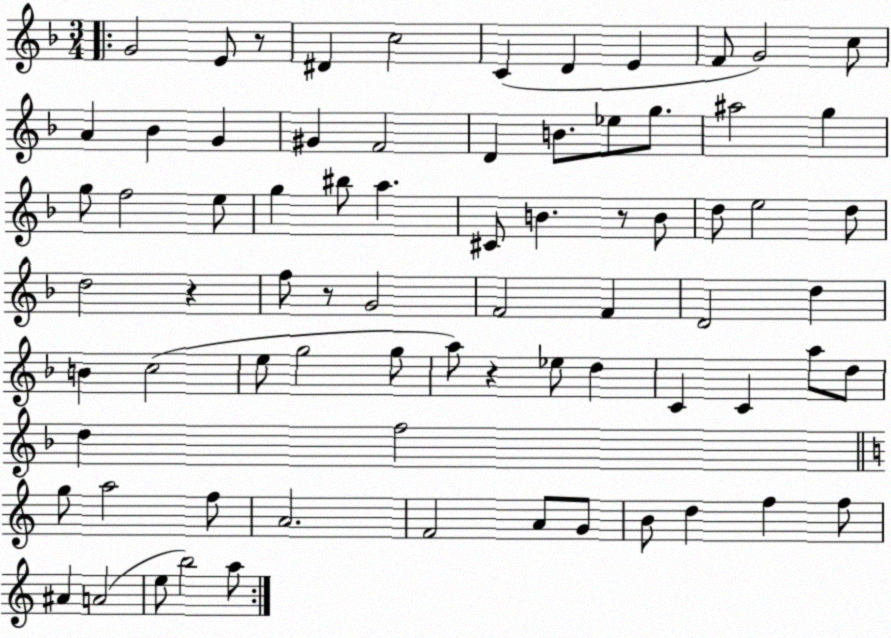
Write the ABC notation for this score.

X:1
T:
M:3/4
L:1/8
K:F
|: G4 E z | ^D2 c4 | (C2 D2 E2 | F G4) c |
A2 B2 G2 | ^G2 F4 | D2 =B3/2 _e g3/2 | ^a4 g2 |
g f4 e | g2 ^b a3 | ^C =B3 z =B | d e4 d |
d4 z2 | f z G4 | F4 F2 | D4 d2 |
=B2 (c4 | e g4 g | a) z2 _e d2 | C2 C2 a d |
d2 f4 ||
K:Am
g a4 f | A6 | F4 A G | B d2 f2 f |
^A2 (=A4 | e b4) a :|